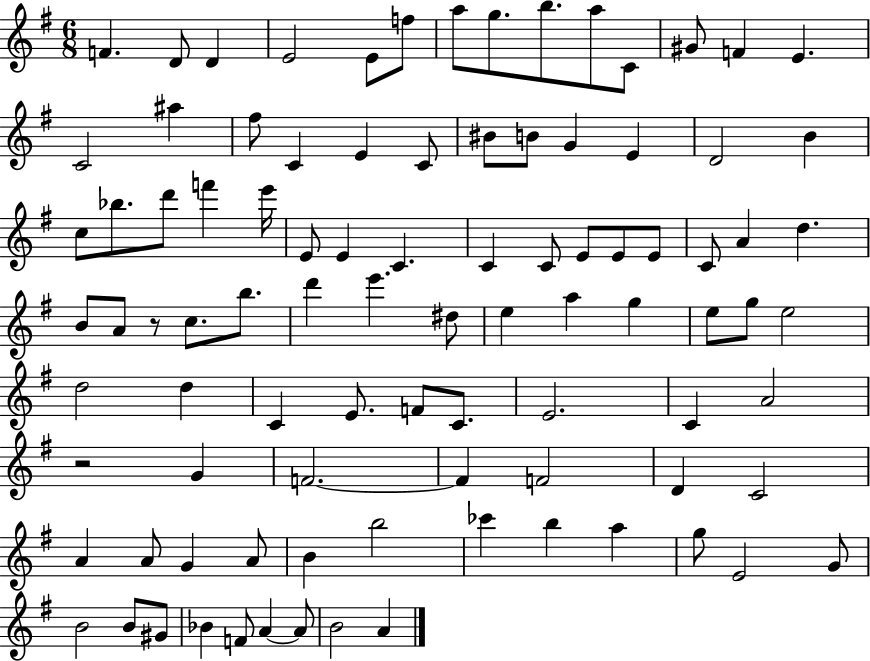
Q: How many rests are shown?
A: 2